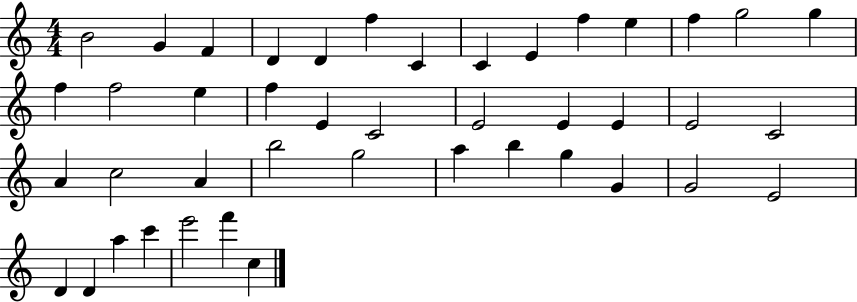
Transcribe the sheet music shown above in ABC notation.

X:1
T:
M:4/4
L:1/8
K:C
B4 G2 F2 | D2 D2 f2 C2 | C2 E2 f2 e2 | f2 g4 g2 |
f2 f4 e2 | f2 E2 C4 | E4 E2 E2 | E4 C4 |
A2 c4 A2 | b4 g4 | a2 b2 g2 G2 | G4 E4 |
D2 D2 a2 c'2 | e'4 f'2 c2 |]